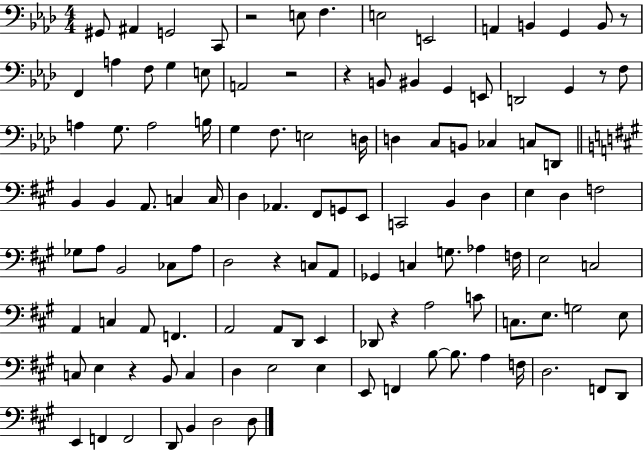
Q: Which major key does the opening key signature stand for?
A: Ab major